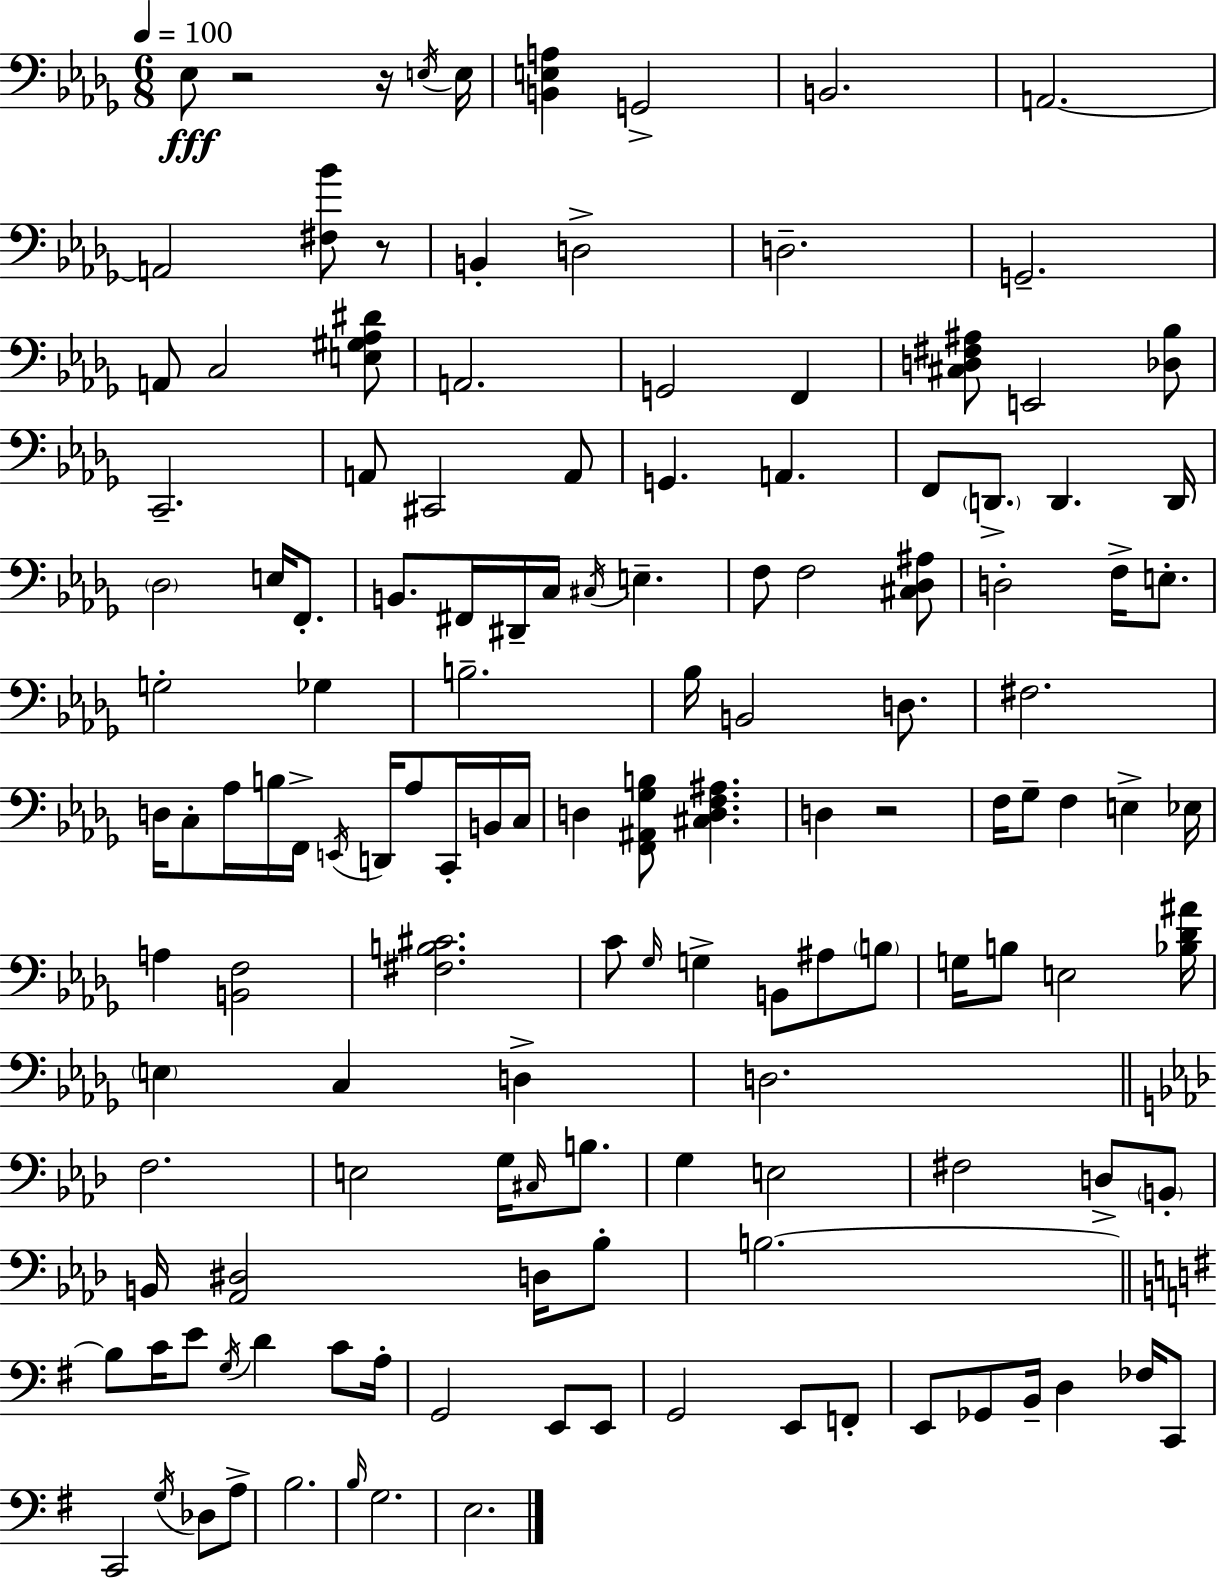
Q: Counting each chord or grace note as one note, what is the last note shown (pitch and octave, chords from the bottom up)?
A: E3